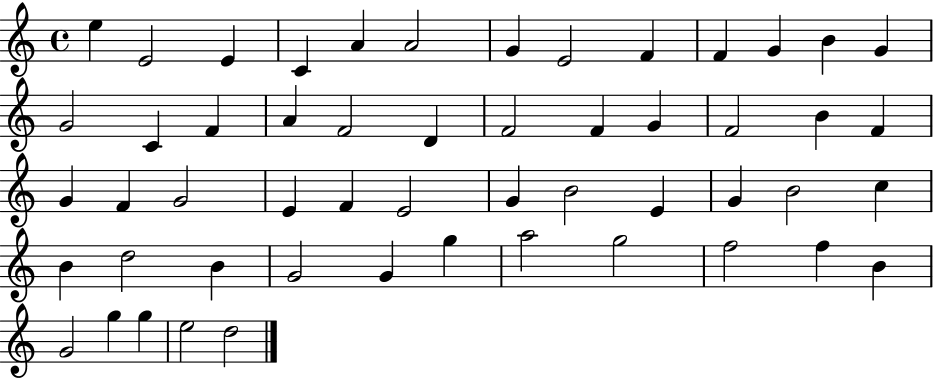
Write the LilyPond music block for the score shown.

{
  \clef treble
  \time 4/4
  \defaultTimeSignature
  \key c \major
  e''4 e'2 e'4 | c'4 a'4 a'2 | g'4 e'2 f'4 | f'4 g'4 b'4 g'4 | \break g'2 c'4 f'4 | a'4 f'2 d'4 | f'2 f'4 g'4 | f'2 b'4 f'4 | \break g'4 f'4 g'2 | e'4 f'4 e'2 | g'4 b'2 e'4 | g'4 b'2 c''4 | \break b'4 d''2 b'4 | g'2 g'4 g''4 | a''2 g''2 | f''2 f''4 b'4 | \break g'2 g''4 g''4 | e''2 d''2 | \bar "|."
}